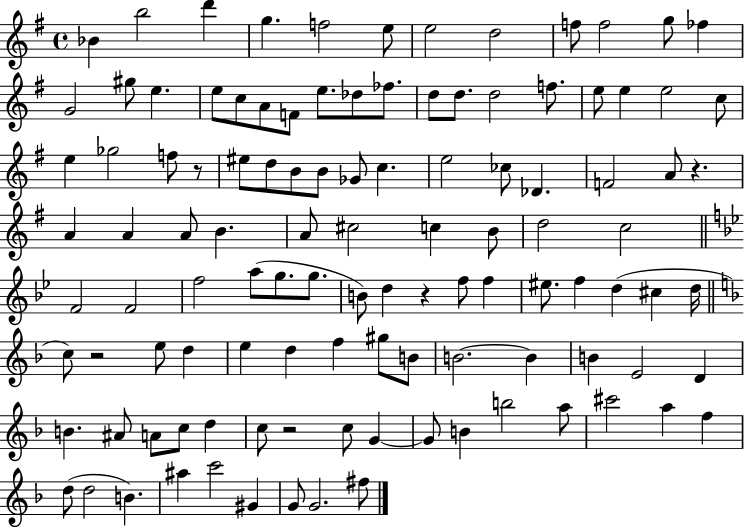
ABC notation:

X:1
T:
M:C
L:1/8
K:G
_B2 =b4 d'2 | g3 =f4 e | e4 d4 | =f =f4 g _f2 |
G4 ^g e3 | e c A =F e3/2 _d _f3/2 | d d3/2 d4 =f3/2 | e e2 e4 c |
e2 _g4 =f z | ^e d B B _G c3 | e4 _c _D3 | =F4 A z3 |
A2 A2 A B3 | A ^c4 =c2 B | d4 c4 ||
K:Gm
F4 F4 | f4 (a g3/2 g3/2 | =B) d2 z2 f f2 | ^e3/2 f2 (d2 ^c2 d/2 ||
K:F
c) z4 e d2 | e2 d2 f2 ^g =B | =B6- =B2 | =B2 E4 D2 |
=B3 ^A =A c d2 | c z4 c G2- | G =B2 =b4 a | ^c'4 a2 f2 |
(d d4 =B3) | ^a2 c'4 ^G2 | G G6 ^f |]